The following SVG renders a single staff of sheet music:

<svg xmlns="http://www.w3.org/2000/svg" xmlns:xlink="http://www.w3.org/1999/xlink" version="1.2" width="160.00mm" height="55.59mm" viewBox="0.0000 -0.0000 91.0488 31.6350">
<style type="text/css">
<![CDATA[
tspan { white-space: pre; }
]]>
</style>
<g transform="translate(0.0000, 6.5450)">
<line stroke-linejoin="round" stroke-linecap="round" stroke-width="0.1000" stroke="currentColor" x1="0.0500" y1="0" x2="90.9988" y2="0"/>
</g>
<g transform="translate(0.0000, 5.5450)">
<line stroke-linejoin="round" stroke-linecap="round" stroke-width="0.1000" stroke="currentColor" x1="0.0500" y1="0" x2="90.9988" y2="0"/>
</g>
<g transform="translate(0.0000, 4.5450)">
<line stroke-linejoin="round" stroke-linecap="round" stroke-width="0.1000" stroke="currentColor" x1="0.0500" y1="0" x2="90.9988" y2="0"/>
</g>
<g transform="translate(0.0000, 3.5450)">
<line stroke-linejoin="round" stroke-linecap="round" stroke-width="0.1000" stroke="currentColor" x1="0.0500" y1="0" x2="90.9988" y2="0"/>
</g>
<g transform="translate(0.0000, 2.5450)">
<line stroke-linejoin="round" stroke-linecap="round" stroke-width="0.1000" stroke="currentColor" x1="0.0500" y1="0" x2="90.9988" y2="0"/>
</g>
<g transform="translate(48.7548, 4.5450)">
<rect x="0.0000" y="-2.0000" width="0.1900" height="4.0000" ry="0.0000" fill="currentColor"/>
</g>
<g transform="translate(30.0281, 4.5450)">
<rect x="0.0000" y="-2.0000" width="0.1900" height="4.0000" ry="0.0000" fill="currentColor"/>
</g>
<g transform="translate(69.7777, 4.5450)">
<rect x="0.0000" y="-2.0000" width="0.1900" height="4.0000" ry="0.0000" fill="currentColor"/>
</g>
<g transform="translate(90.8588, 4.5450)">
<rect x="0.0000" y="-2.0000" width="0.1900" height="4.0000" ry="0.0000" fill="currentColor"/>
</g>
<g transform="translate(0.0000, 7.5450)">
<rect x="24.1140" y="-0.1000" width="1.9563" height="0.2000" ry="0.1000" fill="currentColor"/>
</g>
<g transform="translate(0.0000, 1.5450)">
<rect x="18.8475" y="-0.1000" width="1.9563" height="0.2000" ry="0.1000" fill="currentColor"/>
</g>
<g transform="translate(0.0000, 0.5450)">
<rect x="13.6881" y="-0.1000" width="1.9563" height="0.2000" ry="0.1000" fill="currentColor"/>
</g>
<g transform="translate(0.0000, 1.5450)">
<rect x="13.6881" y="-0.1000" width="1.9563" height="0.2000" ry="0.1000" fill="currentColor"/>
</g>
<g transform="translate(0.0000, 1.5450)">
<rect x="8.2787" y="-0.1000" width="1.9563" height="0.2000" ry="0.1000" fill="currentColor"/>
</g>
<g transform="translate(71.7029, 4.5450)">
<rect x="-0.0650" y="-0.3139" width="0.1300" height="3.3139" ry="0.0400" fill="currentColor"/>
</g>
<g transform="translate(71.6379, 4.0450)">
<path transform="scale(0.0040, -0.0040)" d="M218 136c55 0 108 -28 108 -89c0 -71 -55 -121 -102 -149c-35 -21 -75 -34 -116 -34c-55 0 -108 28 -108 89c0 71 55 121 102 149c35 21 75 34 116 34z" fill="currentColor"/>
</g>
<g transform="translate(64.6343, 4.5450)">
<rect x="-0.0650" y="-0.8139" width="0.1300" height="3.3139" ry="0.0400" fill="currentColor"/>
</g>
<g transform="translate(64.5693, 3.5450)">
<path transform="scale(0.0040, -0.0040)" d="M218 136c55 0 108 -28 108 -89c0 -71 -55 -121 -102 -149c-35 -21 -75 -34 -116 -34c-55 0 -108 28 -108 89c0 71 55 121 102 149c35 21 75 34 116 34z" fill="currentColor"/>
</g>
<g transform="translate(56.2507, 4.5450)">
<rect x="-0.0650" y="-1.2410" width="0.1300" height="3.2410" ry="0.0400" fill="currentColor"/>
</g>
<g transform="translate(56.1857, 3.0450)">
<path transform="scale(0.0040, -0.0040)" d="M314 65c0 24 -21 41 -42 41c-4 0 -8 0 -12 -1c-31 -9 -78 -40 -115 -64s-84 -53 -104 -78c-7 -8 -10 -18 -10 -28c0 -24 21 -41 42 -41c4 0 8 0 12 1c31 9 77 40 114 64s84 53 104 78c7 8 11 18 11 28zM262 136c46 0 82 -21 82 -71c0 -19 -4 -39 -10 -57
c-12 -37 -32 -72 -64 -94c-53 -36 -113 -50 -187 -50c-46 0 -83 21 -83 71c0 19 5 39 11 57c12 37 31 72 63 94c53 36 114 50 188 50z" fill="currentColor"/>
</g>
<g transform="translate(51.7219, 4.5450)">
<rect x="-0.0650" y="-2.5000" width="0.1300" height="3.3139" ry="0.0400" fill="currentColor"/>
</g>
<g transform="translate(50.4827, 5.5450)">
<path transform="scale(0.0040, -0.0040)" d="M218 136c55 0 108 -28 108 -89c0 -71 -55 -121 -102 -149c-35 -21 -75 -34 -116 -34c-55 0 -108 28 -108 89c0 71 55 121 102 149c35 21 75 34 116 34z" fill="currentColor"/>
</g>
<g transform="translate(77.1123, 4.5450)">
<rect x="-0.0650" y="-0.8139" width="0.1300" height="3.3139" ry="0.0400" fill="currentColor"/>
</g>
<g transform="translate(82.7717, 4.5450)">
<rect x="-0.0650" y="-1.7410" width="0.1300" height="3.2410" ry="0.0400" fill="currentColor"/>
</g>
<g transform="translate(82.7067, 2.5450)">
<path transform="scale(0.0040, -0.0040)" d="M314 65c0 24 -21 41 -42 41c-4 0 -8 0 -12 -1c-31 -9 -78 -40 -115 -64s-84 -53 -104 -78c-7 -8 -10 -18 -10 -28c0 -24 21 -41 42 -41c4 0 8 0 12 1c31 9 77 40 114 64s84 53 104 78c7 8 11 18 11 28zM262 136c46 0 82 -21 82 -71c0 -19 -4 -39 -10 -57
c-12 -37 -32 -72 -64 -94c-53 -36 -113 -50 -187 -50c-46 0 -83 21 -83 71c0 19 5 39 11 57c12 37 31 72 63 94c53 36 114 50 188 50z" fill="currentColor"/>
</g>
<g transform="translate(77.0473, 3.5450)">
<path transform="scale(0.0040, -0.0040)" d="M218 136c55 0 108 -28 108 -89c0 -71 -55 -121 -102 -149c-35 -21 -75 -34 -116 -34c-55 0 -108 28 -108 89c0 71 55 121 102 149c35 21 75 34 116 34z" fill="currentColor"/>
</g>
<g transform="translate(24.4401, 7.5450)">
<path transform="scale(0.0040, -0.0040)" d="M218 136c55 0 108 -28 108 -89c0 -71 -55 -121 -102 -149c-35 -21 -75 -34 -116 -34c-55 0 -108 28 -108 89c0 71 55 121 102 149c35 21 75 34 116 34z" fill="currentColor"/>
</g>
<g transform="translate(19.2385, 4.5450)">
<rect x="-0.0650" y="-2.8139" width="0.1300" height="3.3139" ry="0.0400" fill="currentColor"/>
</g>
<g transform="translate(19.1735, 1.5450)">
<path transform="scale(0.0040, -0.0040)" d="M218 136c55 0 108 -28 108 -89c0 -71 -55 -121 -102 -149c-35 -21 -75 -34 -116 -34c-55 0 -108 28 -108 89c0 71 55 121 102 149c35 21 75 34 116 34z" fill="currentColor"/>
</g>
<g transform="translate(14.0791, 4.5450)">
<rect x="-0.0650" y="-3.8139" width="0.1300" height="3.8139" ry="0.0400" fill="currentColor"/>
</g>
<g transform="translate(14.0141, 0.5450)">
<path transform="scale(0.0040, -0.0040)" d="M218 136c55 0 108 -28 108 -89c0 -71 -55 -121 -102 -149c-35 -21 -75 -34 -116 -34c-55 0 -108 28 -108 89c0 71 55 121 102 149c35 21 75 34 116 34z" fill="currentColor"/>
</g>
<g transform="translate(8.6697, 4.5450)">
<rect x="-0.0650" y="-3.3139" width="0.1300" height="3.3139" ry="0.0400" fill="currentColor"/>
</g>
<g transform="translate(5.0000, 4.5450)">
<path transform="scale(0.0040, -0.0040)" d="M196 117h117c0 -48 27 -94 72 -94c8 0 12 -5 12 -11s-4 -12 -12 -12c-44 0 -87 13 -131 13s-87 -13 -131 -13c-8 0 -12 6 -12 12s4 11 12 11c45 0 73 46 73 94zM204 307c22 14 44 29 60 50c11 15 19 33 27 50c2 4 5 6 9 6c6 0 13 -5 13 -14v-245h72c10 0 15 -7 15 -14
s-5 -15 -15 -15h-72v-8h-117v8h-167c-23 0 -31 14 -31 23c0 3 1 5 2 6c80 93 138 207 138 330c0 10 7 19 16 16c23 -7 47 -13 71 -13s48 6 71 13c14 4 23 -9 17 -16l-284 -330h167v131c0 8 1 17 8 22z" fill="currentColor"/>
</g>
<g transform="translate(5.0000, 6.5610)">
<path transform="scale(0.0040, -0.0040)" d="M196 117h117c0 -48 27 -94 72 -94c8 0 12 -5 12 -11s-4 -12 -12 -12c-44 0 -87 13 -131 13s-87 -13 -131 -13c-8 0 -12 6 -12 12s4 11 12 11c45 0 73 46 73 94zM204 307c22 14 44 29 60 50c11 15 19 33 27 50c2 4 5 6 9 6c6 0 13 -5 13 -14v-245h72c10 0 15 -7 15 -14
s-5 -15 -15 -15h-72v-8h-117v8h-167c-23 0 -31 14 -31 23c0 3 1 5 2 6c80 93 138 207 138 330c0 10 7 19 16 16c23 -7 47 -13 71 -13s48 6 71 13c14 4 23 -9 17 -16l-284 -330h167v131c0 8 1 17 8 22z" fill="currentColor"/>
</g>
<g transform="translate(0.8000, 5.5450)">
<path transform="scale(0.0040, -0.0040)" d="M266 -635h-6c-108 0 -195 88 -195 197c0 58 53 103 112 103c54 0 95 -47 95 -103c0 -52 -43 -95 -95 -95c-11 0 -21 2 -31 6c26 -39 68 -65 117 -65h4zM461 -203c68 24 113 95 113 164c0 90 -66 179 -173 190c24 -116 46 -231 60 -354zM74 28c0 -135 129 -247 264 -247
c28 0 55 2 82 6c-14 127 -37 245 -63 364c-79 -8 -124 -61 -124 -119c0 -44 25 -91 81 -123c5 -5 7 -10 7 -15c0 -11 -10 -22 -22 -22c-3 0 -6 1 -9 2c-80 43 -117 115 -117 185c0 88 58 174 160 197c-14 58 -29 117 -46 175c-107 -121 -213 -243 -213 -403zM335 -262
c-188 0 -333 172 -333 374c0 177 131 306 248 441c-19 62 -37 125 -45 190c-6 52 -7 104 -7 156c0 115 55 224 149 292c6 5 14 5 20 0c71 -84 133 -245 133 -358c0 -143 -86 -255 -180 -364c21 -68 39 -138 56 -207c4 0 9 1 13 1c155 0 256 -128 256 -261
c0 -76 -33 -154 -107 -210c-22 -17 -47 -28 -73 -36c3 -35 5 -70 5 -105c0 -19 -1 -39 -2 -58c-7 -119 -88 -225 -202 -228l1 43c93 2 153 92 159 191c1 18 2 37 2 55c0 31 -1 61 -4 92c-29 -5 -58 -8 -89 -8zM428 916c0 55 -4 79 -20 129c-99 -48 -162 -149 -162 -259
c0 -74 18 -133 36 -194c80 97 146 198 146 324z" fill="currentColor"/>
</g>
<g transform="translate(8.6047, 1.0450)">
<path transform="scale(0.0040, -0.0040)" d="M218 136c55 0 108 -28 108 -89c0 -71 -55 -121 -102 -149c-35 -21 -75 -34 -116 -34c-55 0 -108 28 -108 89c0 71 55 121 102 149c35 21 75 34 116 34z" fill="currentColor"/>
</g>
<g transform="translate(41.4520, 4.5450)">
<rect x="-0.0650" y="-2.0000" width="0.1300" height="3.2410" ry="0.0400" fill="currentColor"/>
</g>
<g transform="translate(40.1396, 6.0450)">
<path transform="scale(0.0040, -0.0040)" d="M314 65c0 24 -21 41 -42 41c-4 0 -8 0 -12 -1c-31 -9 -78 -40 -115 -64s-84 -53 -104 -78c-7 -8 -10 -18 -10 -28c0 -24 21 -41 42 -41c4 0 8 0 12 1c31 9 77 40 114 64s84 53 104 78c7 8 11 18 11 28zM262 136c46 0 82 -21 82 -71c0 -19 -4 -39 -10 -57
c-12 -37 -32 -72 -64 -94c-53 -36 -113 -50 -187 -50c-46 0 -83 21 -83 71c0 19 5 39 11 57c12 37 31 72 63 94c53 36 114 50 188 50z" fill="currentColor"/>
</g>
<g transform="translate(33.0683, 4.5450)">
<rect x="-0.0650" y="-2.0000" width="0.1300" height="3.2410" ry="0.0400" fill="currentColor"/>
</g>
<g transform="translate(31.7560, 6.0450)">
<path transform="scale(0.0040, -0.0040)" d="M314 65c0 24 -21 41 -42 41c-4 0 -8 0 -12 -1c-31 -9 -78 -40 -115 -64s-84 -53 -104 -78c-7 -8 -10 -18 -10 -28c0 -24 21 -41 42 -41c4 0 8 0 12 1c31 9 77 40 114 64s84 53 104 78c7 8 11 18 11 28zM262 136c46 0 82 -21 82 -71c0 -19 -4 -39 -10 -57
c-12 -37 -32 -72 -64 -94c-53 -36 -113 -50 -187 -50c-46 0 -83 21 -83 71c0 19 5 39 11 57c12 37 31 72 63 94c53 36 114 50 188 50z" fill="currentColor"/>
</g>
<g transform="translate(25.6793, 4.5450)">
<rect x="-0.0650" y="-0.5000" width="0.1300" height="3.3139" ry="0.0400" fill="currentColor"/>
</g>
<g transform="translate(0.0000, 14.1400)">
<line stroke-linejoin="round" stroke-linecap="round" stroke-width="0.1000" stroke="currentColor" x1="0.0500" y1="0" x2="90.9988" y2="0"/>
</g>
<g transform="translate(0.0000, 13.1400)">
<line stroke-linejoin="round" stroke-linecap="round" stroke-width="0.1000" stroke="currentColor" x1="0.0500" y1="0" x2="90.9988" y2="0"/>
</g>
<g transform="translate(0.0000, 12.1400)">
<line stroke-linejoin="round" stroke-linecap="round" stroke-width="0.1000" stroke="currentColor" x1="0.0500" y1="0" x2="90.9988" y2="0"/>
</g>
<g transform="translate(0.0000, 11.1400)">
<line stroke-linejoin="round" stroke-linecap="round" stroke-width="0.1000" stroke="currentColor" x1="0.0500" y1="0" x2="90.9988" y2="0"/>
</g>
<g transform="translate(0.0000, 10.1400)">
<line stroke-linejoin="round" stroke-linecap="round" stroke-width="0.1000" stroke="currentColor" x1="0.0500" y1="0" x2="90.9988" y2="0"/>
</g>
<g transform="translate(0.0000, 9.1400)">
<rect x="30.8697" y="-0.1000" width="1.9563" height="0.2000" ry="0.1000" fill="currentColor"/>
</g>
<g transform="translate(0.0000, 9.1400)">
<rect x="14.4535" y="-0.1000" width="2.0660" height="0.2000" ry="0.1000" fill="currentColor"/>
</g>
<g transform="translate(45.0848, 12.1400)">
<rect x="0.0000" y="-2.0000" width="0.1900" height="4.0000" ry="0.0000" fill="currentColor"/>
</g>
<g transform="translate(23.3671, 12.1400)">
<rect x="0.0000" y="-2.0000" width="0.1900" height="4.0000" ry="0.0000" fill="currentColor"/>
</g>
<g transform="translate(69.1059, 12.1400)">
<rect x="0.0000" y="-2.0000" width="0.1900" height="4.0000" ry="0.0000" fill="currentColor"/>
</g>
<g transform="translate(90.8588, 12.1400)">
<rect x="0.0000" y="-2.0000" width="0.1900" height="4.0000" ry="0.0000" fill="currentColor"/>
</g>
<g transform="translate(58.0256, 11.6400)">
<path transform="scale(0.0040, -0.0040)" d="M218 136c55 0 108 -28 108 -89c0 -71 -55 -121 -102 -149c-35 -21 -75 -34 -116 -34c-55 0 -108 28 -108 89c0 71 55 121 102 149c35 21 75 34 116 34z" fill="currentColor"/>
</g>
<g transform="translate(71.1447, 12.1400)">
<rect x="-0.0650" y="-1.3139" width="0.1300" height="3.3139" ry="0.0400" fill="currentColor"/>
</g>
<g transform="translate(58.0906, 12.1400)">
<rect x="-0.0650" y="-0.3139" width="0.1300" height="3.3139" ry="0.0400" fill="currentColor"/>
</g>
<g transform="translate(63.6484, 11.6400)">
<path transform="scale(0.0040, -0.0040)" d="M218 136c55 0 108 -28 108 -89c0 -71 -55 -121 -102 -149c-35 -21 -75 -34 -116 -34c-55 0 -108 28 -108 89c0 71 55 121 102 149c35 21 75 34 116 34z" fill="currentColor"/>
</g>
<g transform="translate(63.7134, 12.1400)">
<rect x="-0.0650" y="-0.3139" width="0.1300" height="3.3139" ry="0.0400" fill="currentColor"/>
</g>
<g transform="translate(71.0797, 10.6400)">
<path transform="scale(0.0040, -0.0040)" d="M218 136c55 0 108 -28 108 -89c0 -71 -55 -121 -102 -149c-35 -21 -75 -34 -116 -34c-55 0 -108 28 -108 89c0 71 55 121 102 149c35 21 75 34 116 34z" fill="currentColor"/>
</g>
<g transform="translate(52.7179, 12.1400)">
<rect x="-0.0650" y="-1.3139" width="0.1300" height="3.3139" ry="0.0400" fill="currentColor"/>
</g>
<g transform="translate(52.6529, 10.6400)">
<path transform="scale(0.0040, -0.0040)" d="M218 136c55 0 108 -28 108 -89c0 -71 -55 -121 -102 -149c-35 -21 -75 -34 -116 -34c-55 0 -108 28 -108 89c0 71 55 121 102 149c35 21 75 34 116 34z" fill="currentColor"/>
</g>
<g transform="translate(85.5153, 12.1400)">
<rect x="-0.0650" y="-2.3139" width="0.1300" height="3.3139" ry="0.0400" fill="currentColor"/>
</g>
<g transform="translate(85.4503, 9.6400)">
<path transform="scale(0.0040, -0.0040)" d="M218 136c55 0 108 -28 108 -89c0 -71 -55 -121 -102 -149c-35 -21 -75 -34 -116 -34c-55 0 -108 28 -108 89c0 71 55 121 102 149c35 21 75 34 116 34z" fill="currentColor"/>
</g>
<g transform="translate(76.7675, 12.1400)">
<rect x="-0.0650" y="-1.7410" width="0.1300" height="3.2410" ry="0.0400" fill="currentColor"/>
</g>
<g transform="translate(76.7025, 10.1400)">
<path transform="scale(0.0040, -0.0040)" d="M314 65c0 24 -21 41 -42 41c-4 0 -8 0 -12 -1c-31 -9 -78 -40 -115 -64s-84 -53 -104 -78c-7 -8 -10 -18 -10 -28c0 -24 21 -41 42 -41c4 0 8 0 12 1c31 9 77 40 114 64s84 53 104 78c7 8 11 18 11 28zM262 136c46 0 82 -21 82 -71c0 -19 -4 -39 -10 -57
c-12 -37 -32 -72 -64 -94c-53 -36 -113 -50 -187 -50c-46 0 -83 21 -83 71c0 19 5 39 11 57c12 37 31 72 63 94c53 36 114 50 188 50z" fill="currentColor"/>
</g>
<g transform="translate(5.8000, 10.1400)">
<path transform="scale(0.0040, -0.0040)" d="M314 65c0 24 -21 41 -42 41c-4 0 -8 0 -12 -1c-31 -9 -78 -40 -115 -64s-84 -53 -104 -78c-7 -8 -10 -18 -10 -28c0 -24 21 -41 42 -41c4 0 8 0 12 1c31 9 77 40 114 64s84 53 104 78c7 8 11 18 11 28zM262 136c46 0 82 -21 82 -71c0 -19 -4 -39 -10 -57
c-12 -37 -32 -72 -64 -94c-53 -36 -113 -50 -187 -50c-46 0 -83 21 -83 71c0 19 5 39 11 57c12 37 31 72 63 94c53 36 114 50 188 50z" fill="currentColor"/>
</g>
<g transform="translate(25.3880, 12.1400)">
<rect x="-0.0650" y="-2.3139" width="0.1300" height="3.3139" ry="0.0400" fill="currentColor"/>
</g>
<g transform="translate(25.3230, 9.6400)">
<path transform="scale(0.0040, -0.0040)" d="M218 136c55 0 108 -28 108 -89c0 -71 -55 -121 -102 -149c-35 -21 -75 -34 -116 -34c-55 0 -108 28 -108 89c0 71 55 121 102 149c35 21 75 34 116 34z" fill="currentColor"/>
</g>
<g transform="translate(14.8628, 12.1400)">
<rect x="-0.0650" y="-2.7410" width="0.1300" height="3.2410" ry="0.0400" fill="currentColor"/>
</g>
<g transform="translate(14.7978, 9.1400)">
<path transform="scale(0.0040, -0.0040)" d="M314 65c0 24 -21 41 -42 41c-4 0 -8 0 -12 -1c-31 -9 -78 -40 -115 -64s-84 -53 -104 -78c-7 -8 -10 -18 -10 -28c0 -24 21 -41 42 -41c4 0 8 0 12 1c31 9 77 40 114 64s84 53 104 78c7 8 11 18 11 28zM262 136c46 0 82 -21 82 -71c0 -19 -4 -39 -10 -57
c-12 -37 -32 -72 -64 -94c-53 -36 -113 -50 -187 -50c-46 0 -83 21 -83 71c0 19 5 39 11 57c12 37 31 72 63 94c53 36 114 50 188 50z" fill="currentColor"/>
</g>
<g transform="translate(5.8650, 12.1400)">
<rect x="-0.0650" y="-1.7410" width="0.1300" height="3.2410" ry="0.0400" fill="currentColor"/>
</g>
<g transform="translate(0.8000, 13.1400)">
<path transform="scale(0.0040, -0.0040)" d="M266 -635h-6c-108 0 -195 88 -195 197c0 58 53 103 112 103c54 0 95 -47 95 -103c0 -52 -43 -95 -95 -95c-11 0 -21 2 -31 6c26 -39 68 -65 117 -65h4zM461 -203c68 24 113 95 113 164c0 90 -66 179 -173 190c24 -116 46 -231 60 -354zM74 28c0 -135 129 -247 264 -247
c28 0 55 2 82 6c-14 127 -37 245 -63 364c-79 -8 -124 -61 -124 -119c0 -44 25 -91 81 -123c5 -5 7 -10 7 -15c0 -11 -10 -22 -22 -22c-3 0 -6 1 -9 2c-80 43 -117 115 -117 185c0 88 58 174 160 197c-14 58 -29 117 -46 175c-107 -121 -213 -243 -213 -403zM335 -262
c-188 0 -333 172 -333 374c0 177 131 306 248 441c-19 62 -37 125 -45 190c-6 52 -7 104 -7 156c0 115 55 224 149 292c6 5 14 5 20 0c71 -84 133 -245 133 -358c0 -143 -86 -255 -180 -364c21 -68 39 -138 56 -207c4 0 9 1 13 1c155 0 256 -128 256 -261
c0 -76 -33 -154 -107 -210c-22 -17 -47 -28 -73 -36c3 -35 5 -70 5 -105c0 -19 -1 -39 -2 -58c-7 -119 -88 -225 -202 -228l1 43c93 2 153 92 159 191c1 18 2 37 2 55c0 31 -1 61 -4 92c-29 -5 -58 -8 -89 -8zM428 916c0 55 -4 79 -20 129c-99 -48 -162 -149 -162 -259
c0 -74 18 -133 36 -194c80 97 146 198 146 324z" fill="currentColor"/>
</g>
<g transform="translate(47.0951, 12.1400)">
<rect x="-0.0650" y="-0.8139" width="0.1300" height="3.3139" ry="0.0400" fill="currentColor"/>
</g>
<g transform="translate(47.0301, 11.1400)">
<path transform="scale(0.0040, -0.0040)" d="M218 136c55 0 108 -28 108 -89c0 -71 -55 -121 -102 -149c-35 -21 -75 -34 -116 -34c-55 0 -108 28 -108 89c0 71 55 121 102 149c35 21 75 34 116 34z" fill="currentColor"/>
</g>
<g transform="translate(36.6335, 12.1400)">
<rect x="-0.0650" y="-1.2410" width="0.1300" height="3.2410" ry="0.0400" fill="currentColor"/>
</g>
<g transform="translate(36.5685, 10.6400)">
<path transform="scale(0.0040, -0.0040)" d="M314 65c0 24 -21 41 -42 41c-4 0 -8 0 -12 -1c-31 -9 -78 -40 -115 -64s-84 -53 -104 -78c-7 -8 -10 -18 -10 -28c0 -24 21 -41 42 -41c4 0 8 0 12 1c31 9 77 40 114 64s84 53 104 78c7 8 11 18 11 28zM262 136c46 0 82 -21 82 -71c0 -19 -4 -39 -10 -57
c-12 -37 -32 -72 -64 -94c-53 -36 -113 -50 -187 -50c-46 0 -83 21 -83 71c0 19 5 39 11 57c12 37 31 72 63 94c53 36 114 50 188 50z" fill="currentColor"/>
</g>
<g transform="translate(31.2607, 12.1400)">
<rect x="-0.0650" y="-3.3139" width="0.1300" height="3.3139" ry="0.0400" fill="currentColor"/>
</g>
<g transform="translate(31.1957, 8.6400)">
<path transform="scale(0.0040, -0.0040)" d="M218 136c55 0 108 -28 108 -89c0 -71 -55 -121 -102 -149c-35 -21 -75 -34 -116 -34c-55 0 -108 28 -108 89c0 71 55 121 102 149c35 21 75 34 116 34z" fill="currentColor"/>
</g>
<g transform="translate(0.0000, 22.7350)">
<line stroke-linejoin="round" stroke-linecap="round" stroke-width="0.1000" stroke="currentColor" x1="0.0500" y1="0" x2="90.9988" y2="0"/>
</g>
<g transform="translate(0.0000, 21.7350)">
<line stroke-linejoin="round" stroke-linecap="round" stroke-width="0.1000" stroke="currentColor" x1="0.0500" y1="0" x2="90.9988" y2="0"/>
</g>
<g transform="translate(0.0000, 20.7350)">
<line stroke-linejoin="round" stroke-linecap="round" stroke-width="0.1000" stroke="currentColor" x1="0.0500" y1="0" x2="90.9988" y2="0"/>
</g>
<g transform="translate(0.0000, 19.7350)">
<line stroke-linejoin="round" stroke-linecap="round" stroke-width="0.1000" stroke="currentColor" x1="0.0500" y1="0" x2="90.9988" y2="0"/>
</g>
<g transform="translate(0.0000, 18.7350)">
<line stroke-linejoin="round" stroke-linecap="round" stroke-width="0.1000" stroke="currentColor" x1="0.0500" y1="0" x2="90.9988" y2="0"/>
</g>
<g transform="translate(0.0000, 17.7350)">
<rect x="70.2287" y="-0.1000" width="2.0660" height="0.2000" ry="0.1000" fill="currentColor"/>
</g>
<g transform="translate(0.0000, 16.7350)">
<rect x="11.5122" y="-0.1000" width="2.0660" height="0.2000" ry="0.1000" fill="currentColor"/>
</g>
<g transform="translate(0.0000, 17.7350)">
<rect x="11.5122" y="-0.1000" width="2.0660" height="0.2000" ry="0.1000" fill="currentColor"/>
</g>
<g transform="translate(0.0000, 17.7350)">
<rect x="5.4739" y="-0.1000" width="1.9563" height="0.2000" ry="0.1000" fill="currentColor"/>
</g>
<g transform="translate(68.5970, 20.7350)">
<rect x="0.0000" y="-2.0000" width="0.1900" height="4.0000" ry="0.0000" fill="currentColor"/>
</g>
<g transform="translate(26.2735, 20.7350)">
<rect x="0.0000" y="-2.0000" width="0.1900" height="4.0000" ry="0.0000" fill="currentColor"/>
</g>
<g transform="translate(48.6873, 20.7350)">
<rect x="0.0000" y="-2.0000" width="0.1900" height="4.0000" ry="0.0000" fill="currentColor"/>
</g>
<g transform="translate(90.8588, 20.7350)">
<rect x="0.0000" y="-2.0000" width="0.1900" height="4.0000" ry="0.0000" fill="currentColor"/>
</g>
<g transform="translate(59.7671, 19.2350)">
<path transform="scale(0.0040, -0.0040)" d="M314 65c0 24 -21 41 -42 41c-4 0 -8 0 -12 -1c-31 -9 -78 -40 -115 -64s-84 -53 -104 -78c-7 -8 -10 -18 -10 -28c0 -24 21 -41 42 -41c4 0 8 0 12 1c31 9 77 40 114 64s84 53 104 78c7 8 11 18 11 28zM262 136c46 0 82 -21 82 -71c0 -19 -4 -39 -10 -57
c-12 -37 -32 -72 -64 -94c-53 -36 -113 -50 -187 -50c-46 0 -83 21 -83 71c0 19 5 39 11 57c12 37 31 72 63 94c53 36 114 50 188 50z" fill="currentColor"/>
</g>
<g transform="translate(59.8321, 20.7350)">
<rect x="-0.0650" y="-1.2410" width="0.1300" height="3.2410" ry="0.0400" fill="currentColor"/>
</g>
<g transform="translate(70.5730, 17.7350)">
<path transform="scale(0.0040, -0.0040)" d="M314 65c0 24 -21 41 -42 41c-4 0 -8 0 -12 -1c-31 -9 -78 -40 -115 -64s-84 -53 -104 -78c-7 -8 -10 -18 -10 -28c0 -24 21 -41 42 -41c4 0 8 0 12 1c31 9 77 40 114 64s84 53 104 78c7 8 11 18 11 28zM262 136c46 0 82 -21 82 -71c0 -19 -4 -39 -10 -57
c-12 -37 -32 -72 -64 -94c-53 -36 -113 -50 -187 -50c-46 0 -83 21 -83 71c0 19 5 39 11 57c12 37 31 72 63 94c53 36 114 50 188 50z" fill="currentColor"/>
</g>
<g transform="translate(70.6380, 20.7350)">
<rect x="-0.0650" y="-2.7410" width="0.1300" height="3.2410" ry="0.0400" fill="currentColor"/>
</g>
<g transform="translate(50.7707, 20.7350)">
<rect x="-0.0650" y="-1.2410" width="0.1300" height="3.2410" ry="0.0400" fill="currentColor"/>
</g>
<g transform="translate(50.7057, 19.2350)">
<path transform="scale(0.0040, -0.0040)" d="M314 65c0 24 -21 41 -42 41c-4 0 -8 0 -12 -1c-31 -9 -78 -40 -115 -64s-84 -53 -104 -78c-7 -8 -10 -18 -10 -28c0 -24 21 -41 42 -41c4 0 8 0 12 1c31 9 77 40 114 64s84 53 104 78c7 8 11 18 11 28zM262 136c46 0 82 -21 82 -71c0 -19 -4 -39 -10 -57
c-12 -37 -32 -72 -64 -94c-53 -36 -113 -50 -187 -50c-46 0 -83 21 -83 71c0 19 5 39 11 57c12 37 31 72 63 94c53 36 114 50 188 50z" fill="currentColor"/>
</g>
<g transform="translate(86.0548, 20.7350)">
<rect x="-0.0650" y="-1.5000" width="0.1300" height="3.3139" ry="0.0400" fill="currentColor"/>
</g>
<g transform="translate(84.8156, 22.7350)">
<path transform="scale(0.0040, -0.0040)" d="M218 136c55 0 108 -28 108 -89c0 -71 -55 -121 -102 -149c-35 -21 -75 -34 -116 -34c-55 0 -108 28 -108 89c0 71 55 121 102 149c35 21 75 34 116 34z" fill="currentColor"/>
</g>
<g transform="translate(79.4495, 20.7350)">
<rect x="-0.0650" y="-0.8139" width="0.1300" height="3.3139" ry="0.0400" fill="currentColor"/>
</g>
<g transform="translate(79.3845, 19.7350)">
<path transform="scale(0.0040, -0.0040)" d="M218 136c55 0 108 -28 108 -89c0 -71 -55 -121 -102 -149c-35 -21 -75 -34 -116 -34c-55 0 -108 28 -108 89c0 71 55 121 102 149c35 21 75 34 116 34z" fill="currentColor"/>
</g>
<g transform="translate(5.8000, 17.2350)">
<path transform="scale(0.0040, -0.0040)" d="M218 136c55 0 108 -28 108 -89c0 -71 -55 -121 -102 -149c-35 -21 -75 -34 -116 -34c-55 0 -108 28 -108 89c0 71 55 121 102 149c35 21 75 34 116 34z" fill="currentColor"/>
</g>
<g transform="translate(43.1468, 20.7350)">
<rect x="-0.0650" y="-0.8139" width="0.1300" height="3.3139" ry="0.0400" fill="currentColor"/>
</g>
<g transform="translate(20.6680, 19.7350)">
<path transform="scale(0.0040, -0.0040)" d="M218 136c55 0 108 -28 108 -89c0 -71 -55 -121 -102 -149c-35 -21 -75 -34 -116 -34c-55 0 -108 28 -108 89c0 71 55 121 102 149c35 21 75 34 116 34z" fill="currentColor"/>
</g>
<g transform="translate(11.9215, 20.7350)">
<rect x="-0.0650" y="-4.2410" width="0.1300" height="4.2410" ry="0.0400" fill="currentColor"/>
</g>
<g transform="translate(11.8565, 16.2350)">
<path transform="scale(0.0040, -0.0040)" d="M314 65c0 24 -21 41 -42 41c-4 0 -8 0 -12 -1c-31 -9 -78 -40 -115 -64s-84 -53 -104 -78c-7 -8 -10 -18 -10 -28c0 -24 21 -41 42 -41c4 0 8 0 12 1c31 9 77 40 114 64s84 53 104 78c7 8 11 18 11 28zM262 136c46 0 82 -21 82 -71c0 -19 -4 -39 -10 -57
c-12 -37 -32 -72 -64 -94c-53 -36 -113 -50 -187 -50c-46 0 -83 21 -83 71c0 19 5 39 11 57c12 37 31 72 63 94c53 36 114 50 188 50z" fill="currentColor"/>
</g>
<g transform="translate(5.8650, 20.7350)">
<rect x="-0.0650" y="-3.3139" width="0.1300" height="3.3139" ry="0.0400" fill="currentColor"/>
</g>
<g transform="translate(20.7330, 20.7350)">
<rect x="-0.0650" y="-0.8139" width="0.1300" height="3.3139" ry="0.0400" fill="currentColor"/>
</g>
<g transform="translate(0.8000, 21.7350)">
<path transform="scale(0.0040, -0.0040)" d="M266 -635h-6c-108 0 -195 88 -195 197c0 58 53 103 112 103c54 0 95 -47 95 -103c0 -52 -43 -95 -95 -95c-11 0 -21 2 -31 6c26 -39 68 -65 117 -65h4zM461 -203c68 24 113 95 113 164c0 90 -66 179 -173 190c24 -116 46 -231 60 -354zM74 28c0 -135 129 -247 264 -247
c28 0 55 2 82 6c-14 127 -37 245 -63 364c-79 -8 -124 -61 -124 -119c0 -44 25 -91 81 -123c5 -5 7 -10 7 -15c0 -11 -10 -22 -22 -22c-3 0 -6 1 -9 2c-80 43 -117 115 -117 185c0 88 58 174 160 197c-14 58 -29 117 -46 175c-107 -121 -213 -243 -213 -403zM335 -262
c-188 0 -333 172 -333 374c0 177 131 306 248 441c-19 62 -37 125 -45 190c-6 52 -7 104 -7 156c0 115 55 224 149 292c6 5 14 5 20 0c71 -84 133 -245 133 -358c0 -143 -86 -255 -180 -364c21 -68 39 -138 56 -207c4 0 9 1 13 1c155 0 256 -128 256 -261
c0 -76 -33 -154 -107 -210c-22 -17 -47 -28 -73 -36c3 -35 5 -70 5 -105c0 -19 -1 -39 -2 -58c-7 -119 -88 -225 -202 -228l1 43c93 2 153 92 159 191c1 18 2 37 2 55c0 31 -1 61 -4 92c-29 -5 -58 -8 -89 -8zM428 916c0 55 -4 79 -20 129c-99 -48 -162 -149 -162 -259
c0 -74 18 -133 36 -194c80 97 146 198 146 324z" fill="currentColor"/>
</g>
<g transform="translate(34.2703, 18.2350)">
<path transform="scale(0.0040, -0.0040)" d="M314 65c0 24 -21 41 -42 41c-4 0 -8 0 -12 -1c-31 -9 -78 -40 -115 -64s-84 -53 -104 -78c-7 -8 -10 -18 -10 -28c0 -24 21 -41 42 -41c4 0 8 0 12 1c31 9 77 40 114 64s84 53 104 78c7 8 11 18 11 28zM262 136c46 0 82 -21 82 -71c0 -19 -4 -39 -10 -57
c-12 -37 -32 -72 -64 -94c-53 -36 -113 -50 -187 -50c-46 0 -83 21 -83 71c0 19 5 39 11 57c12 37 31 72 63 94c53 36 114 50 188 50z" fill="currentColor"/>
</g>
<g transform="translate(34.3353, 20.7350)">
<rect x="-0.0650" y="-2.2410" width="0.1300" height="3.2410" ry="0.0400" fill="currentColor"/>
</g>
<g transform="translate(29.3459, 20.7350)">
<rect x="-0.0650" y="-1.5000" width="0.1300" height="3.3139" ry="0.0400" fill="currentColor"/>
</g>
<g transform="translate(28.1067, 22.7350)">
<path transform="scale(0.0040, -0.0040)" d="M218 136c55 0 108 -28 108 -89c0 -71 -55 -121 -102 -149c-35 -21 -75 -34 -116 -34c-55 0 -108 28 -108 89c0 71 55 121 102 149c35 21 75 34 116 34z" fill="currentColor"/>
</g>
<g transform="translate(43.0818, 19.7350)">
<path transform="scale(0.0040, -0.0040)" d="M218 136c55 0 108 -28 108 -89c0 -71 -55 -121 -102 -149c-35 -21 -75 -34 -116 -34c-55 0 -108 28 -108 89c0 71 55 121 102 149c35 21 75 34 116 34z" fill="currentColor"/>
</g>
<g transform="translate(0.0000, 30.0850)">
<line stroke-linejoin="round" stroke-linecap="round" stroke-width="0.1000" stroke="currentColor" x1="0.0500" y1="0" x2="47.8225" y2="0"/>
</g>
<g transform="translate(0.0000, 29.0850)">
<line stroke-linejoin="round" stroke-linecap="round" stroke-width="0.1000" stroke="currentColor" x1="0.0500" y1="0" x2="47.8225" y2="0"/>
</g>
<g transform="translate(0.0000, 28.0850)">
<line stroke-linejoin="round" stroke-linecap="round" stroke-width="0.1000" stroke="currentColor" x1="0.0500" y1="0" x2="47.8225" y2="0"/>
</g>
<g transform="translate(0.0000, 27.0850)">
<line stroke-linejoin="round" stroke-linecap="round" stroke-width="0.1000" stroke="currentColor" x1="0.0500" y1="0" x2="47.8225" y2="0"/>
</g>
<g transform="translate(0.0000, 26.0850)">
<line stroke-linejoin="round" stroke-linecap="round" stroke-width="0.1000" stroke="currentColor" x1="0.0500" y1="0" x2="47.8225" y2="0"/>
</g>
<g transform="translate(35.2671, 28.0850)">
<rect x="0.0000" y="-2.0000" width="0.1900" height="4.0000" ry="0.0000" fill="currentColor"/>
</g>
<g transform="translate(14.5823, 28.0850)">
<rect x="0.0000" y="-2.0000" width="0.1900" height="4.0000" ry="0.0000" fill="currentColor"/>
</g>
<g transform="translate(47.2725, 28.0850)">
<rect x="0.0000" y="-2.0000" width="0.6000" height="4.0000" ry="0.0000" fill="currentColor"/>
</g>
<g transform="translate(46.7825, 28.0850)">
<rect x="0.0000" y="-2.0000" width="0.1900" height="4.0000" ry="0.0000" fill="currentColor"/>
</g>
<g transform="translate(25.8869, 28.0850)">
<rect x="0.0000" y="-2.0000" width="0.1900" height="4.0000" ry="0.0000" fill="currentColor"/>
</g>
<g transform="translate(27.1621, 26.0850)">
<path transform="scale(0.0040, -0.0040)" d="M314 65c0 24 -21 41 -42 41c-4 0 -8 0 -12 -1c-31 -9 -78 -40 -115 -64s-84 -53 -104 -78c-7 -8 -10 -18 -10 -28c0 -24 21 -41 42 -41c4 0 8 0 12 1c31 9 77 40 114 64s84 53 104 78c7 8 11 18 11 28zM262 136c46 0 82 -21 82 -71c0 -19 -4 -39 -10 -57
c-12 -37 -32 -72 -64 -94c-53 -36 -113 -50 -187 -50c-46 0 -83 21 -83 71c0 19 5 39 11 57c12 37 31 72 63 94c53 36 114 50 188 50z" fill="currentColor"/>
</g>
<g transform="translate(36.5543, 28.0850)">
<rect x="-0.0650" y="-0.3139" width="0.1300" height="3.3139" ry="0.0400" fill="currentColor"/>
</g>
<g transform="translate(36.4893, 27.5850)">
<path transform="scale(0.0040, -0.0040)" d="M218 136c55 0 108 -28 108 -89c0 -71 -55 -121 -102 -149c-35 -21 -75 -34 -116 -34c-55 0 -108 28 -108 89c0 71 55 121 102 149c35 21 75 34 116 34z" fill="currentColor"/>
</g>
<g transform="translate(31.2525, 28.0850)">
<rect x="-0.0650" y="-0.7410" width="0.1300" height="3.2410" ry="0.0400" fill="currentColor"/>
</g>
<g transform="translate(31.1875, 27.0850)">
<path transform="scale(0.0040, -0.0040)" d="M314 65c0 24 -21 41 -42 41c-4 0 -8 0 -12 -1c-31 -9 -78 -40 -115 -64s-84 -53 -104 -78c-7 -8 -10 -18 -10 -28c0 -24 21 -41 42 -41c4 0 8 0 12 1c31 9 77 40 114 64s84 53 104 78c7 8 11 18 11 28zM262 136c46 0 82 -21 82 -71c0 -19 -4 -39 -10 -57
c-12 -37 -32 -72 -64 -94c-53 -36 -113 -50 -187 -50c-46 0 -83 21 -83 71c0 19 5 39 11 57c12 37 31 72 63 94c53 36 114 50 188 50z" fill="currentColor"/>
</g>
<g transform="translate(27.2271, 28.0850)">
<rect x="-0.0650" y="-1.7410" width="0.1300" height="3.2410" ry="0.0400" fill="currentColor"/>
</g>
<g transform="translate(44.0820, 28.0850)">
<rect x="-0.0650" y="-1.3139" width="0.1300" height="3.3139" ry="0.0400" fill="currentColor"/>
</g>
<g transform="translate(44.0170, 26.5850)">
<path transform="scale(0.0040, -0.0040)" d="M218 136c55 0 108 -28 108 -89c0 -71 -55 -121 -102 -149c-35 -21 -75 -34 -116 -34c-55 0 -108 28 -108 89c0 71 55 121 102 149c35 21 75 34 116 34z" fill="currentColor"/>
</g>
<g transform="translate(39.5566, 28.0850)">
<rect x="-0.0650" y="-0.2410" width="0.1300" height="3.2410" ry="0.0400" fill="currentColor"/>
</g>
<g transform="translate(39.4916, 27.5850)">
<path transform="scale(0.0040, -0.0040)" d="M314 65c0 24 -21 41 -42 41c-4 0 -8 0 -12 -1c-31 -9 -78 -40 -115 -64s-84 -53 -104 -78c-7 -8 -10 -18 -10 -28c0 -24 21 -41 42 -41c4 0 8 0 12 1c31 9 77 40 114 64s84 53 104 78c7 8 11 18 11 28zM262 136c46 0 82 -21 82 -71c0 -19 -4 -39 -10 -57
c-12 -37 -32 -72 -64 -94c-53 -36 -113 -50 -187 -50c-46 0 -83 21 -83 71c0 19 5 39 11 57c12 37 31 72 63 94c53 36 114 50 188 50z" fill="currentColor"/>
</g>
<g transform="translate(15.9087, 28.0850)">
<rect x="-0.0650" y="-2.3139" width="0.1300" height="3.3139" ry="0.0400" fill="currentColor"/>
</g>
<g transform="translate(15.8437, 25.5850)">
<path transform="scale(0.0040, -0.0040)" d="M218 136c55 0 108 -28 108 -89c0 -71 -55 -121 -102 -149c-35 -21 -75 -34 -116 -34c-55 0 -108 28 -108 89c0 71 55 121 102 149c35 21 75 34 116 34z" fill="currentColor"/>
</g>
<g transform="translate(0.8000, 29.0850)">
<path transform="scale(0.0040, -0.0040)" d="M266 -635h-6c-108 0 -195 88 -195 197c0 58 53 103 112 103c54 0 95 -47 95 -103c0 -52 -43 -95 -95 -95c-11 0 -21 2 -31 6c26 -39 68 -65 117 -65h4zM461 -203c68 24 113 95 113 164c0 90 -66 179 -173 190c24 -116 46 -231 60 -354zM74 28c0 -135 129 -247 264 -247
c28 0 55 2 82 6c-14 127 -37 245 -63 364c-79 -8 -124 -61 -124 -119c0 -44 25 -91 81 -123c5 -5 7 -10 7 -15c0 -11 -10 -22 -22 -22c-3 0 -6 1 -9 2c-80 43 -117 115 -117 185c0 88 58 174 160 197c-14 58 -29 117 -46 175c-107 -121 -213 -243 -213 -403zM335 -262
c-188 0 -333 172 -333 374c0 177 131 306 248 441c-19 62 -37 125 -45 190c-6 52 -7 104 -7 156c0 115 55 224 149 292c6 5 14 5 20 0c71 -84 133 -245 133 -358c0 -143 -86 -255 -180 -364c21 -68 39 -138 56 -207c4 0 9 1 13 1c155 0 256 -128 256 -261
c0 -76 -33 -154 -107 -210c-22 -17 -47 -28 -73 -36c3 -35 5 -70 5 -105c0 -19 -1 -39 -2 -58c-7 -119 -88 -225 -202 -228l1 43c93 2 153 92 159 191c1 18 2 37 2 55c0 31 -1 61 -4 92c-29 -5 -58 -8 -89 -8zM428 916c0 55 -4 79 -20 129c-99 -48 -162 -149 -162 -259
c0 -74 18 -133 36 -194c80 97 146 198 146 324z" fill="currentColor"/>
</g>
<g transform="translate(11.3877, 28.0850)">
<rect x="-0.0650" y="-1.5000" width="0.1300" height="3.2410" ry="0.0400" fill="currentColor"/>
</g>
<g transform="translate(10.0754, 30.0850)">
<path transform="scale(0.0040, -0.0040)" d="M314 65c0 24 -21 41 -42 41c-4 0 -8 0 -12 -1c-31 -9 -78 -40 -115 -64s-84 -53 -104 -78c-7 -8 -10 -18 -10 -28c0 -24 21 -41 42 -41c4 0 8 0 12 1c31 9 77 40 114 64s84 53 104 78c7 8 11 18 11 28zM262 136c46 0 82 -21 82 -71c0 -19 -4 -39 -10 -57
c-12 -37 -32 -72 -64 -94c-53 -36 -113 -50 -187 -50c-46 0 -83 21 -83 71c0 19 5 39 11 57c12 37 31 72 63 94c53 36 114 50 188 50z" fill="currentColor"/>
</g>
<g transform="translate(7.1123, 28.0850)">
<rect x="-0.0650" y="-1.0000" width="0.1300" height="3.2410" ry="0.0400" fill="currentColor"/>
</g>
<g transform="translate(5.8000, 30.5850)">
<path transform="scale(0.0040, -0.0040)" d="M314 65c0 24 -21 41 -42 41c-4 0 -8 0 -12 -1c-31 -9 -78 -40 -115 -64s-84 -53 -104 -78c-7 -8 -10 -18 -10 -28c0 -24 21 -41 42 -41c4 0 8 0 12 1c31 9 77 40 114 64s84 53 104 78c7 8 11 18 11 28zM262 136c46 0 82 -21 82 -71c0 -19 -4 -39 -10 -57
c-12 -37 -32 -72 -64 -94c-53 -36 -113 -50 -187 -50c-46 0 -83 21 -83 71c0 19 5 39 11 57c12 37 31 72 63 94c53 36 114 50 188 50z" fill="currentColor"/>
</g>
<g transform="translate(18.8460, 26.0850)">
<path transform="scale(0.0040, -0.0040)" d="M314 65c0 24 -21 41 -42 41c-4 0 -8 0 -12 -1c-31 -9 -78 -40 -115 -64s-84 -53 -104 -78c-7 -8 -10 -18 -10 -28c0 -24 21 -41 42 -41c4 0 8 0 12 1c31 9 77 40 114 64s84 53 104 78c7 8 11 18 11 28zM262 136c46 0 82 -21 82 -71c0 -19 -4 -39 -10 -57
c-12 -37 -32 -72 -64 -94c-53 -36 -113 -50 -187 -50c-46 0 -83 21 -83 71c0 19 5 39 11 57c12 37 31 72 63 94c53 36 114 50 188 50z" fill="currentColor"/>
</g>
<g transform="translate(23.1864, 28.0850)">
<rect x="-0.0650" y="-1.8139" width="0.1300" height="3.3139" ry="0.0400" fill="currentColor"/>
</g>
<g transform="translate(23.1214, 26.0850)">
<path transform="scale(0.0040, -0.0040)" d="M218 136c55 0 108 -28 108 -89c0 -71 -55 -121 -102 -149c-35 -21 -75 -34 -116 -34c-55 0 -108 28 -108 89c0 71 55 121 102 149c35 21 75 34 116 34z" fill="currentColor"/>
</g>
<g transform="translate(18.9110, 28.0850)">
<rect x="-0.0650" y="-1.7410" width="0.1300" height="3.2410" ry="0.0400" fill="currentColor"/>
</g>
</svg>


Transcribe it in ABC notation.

X:1
T:
M:4/4
L:1/8
K:C
b2 c'2 a2 C2 | F4 F4 | G2 e4 d2 | c2 d2 f4 |
f4 a4 | g2 b2 e4 | d2 e2 c2 c2 | e2 f4 g2 |
b2 d'4 d2 | E2 g4 d2 | e4 e4 | a4 d2 E2 |
D4 E4 | g2 f4 f2 | f4 d4 | c2 c4 e2 |]